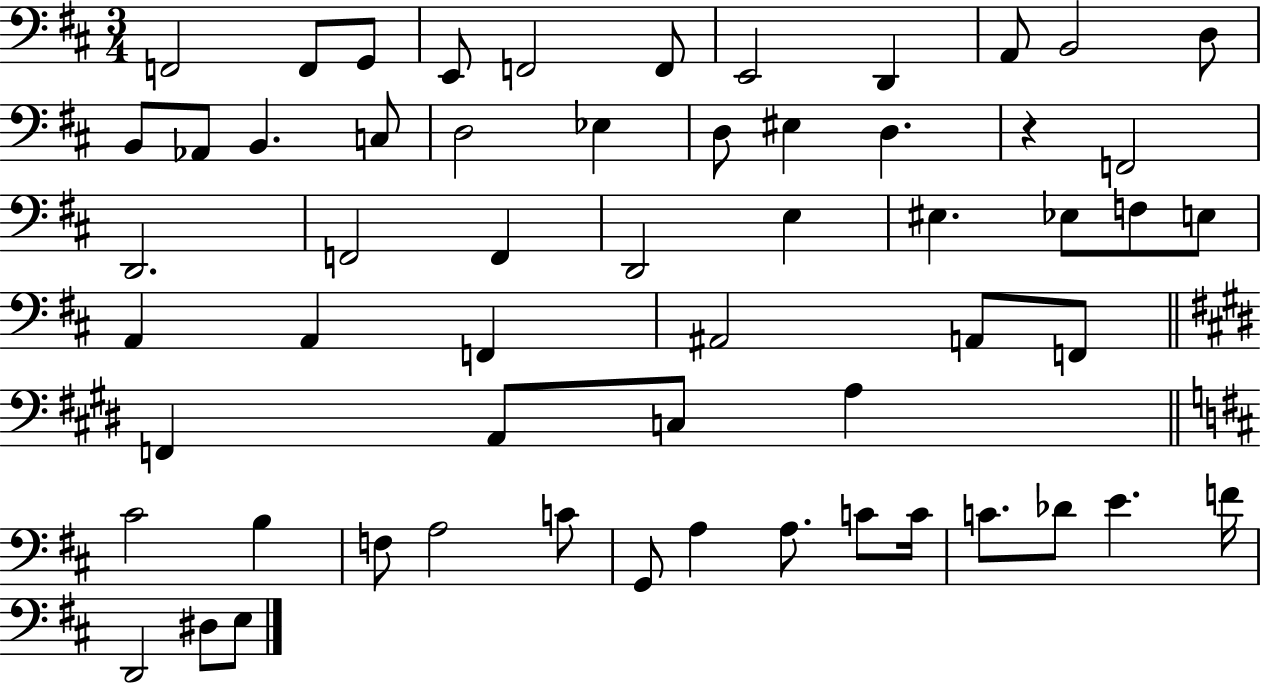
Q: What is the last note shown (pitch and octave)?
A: E3